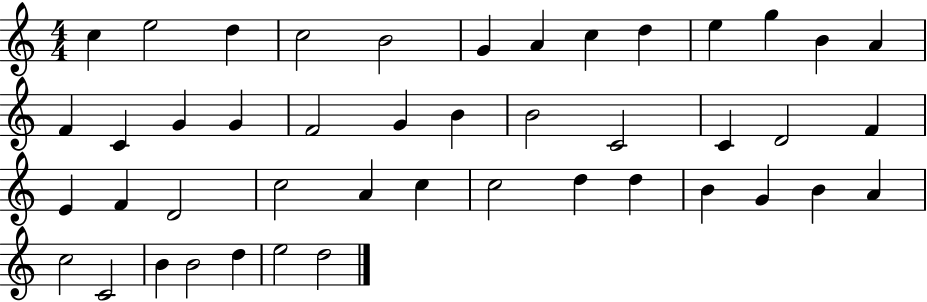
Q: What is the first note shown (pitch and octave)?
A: C5